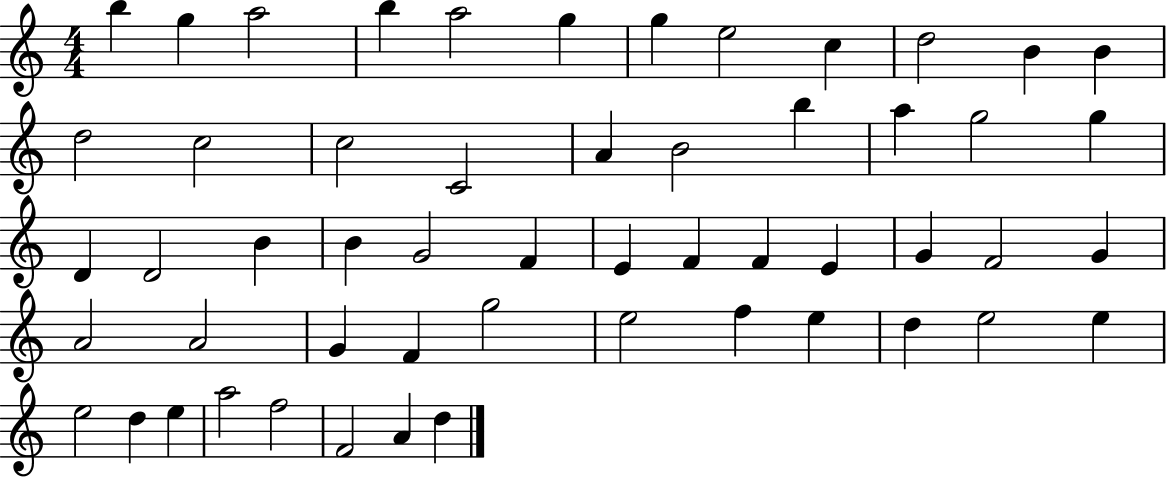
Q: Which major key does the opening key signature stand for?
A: C major